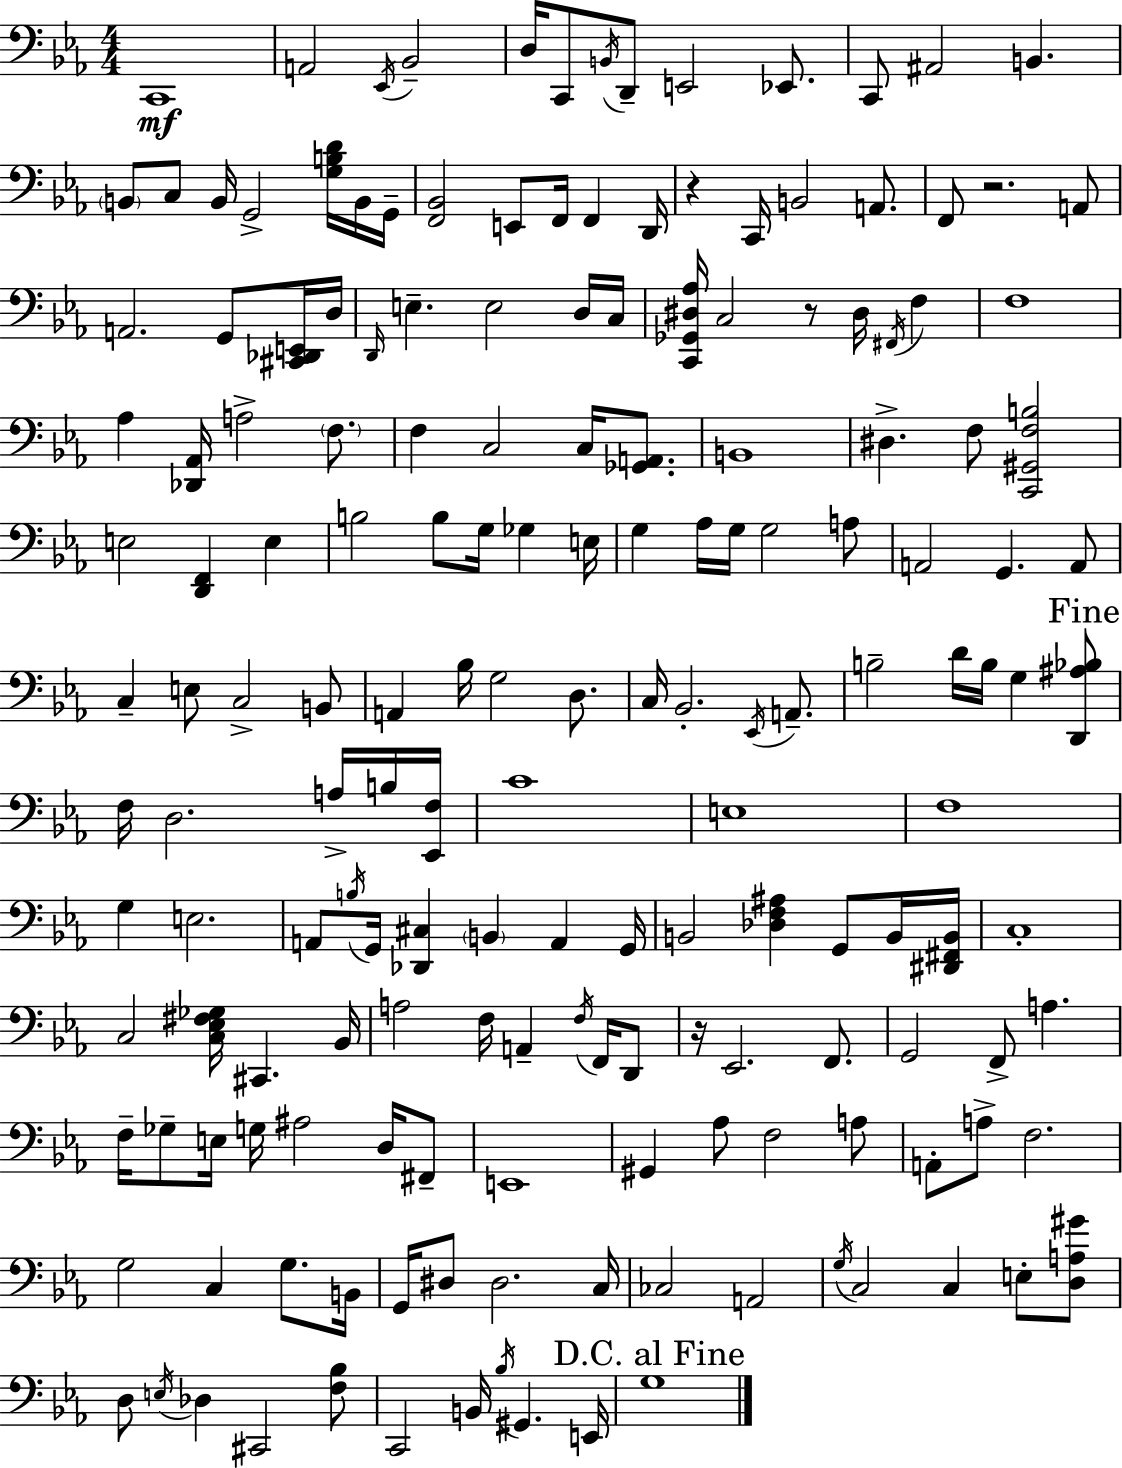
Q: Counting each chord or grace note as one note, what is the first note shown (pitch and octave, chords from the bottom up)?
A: C2